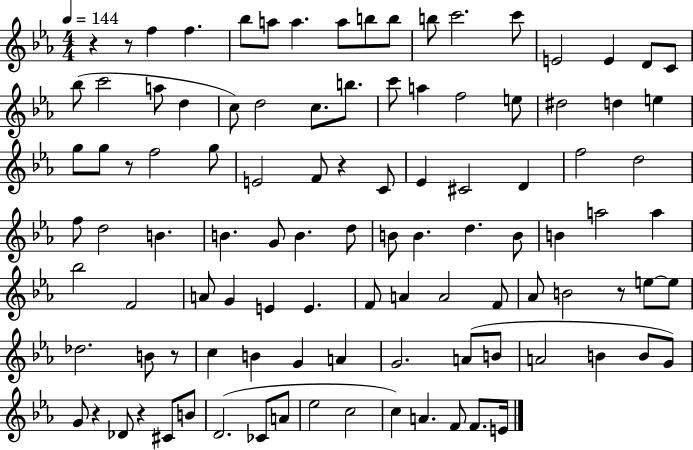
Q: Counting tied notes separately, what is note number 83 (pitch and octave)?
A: G4